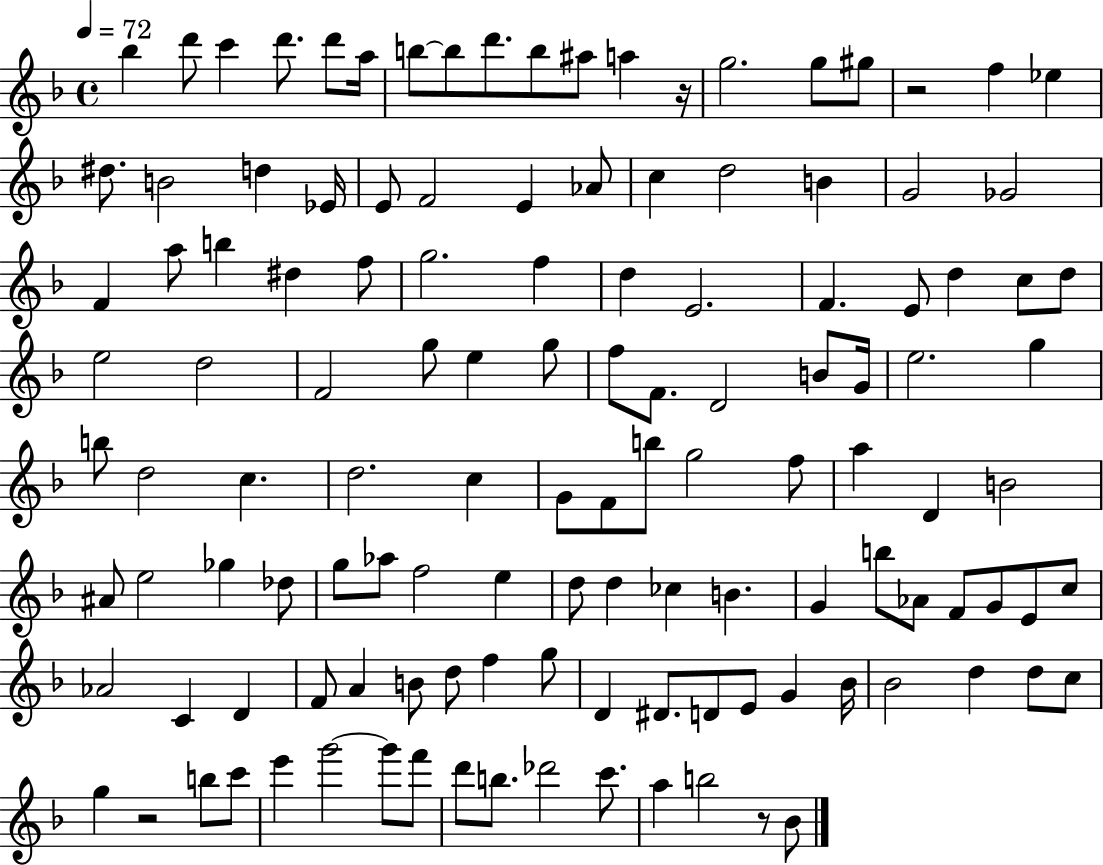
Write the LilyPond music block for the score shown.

{
  \clef treble
  \time 4/4
  \defaultTimeSignature
  \key f \major
  \tempo 4 = 72
  bes''4 d'''8 c'''4 d'''8. d'''8 a''16 | b''8~ b''8 d'''8. b''8 ais''8 a''4 r16 | g''2. g''8 gis''8 | r2 f''4 ees''4 | \break dis''8. b'2 d''4 ees'16 | e'8 f'2 e'4 aes'8 | c''4 d''2 b'4 | g'2 ges'2 | \break f'4 a''8 b''4 dis''4 f''8 | g''2. f''4 | d''4 e'2. | f'4. e'8 d''4 c''8 d''8 | \break e''2 d''2 | f'2 g''8 e''4 g''8 | f''8 f'8. d'2 b'8 g'16 | e''2. g''4 | \break b''8 d''2 c''4. | d''2. c''4 | g'8 f'8 b''8 g''2 f''8 | a''4 d'4 b'2 | \break ais'8 e''2 ges''4 des''8 | g''8 aes''8 f''2 e''4 | d''8 d''4 ces''4 b'4. | g'4 b''8 aes'8 f'8 g'8 e'8 c''8 | \break aes'2 c'4 d'4 | f'8 a'4 b'8 d''8 f''4 g''8 | d'4 dis'8. d'8 e'8 g'4 bes'16 | bes'2 d''4 d''8 c''8 | \break g''4 r2 b''8 c'''8 | e'''4 g'''2~ g'''8 f'''8 | d'''8 b''8. des'''2 c'''8. | a''4 b''2 r8 bes'8 | \break \bar "|."
}